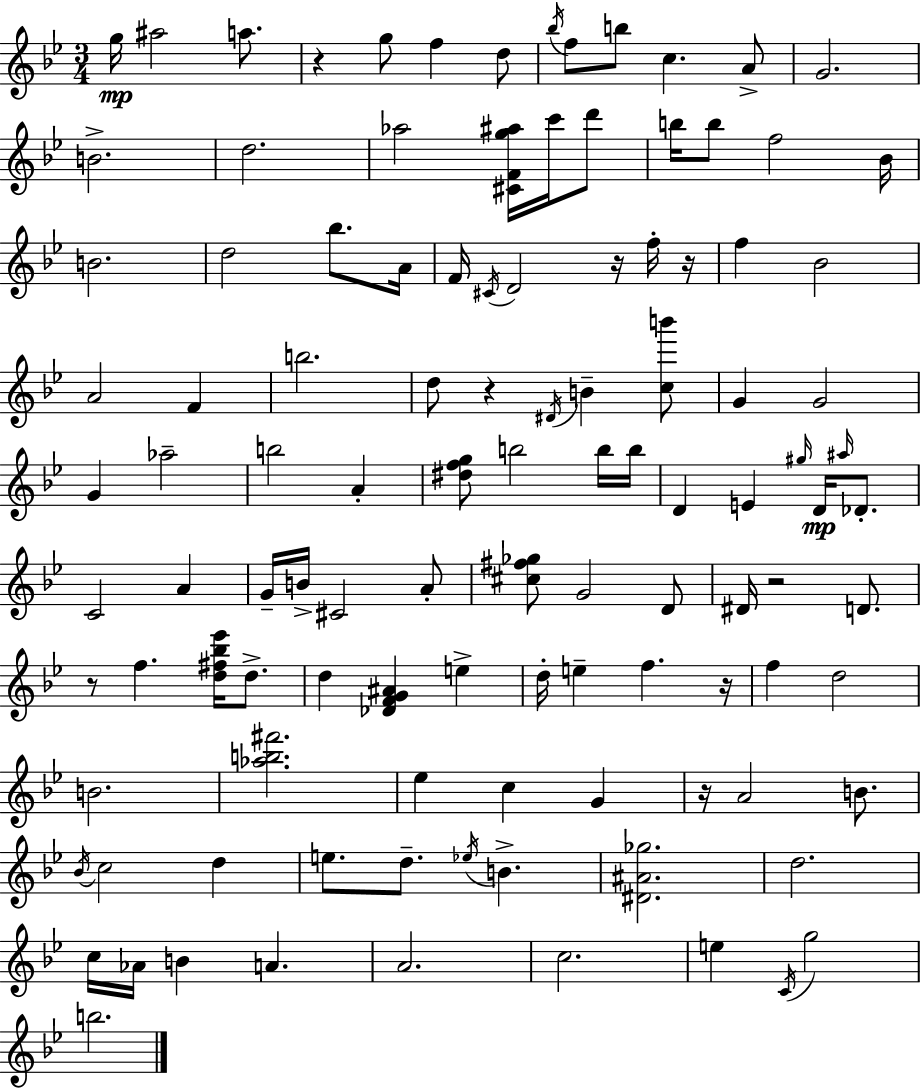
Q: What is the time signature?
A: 3/4